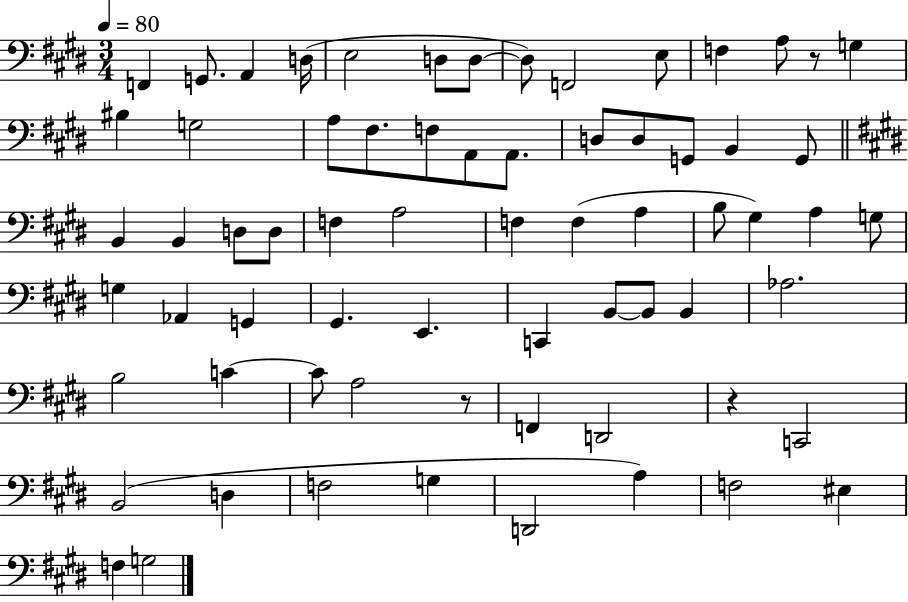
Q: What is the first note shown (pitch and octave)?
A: F2